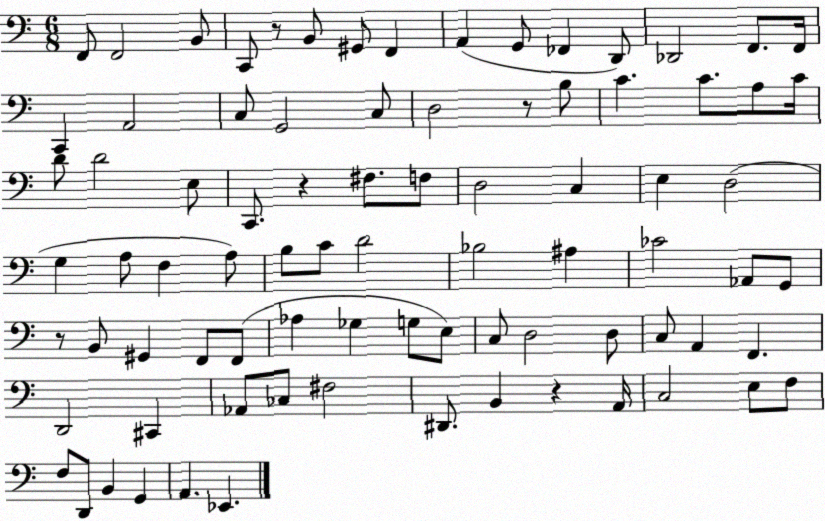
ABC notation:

X:1
T:
M:6/8
L:1/8
K:C clef=bass
F,, F,,4 B,, | C,, z B,, ^G,, F,,2 | (A,,2 G,, _F,,2 D,,) | _D,,4 F,,3/2 F,,/2 |
C,,2 A,,4 | C, G,,4 C, | D,4 z B, | C3 C3/2 A, C/2 |
D D4 E, | C,,3/2 z2 ^F,3/2 =F, | D,4 C,2 | E,2 (D,4 |
G,2 A, F,2 A,) | B, C D4 | _B,4 ^A,2 | _C4 _A,, G,, |
z B,, ^G,,2 F,, (F,, | _A,2 _G,2 =G, E,) | C, D,4 D, | C, A,,2 F,,3 |
D,,4 ^C,,2 | _A,, _C, ^F,4 | ^D,,3/2 B,,2 z2 A,,/2 | C,4 E, F, |
F, D,, B,,2 G,,2 | A,,3 _E,,3 |]